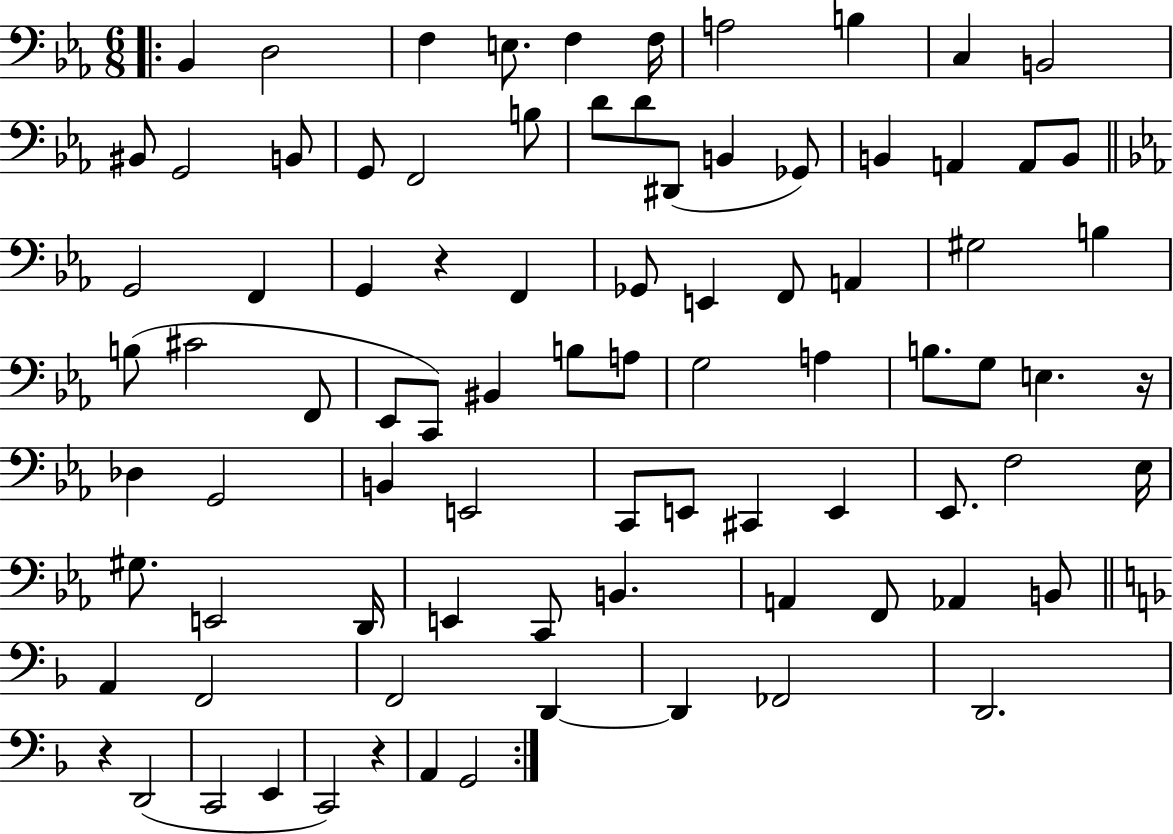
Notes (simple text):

Bb2/q D3/h F3/q E3/e. F3/q F3/s A3/h B3/q C3/q B2/h B#2/e G2/h B2/e G2/e F2/h B3/e D4/e D4/e D#2/e B2/q Gb2/e B2/q A2/q A2/e B2/e G2/h F2/q G2/q R/q F2/q Gb2/e E2/q F2/e A2/q G#3/h B3/q B3/e C#4/h F2/e Eb2/e C2/e B#2/q B3/e A3/e G3/h A3/q B3/e. G3/e E3/q. R/s Db3/q G2/h B2/q E2/h C2/e E2/e C#2/q E2/q Eb2/e. F3/h Eb3/s G#3/e. E2/h D2/s E2/q C2/e B2/q. A2/q F2/e Ab2/q B2/e A2/q F2/h F2/h D2/q D2/q Fb2/h D2/h. R/q D2/h C2/h E2/q C2/h R/q A2/q G2/h